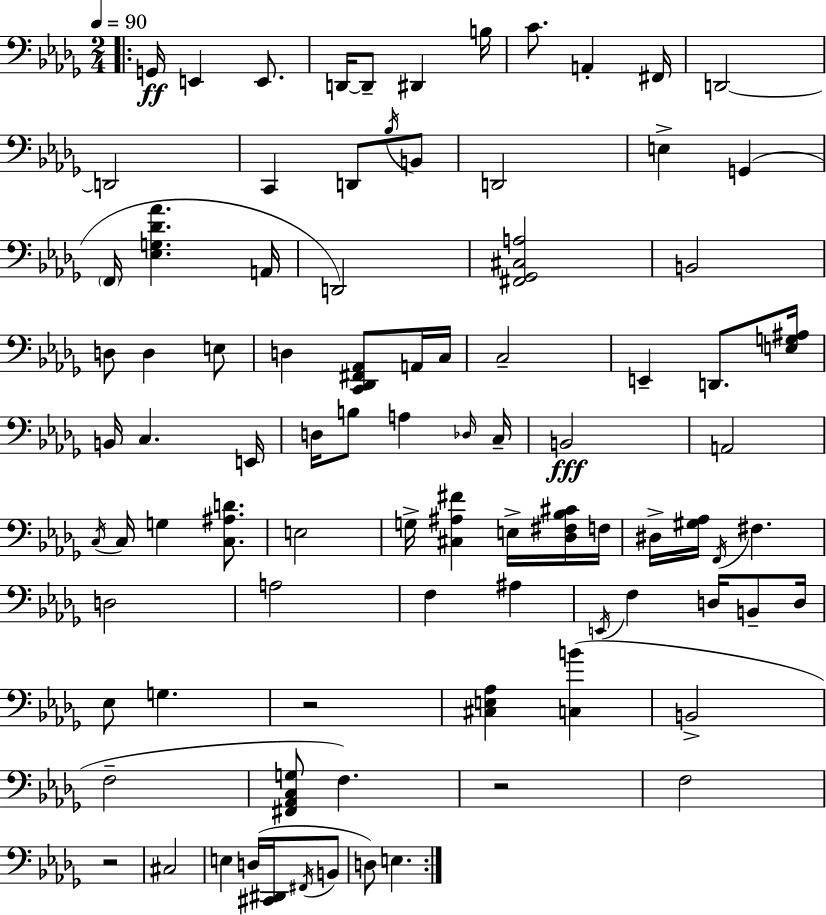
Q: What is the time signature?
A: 2/4